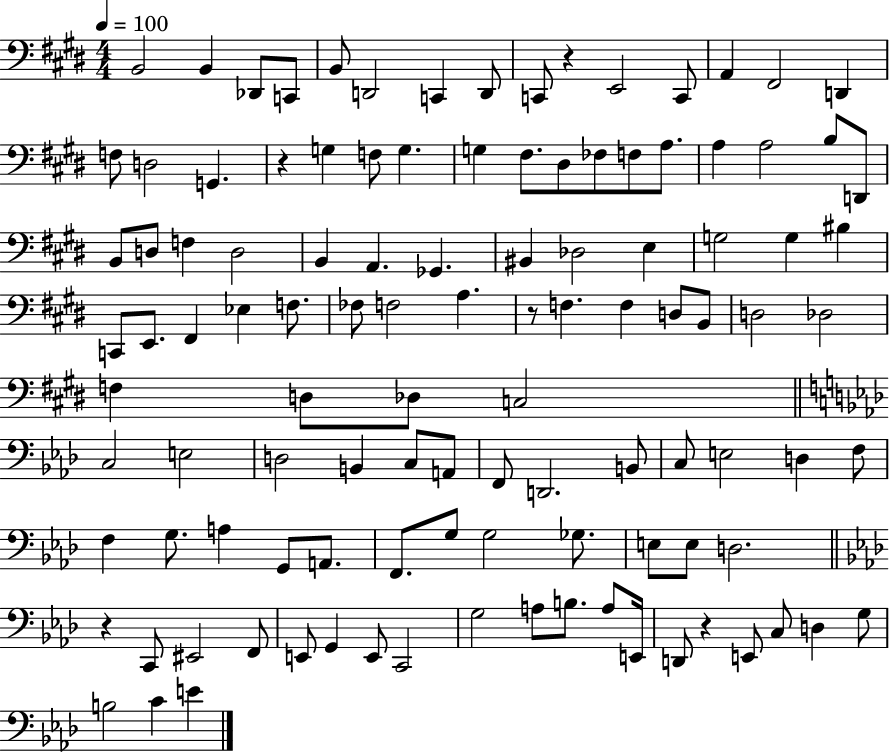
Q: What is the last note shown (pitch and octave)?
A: E4